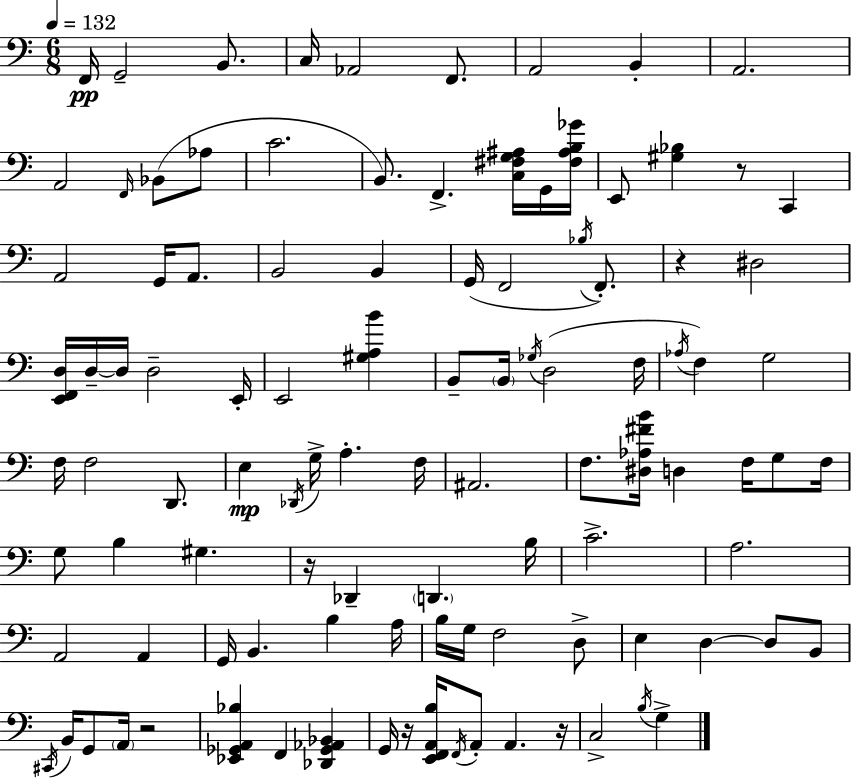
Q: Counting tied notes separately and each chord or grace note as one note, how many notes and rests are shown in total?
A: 105